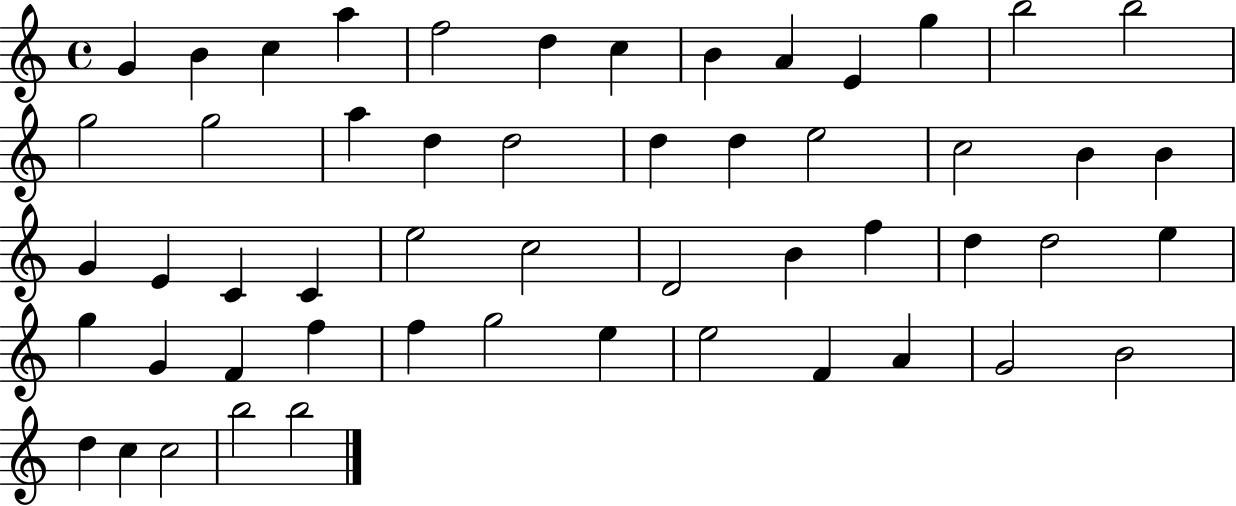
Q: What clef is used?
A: treble